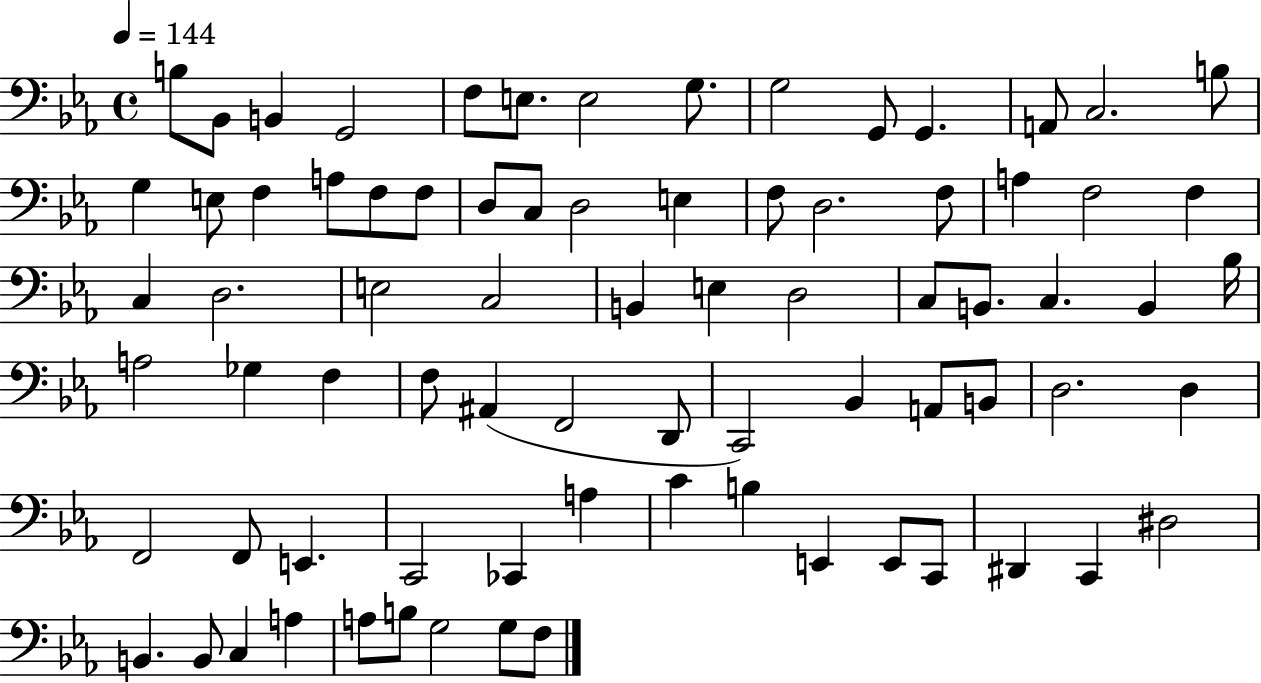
{
  \clef bass
  \time 4/4
  \defaultTimeSignature
  \key ees \major
  \tempo 4 = 144
  b8 bes,8 b,4 g,2 | f8 e8. e2 g8. | g2 g,8 g,4. | a,8 c2. b8 | \break g4 e8 f4 a8 f8 f8 | d8 c8 d2 e4 | f8 d2. f8 | a4 f2 f4 | \break c4 d2. | e2 c2 | b,4 e4 d2 | c8 b,8. c4. b,4 bes16 | \break a2 ges4 f4 | f8 ais,4( f,2 d,8 | c,2) bes,4 a,8 b,8 | d2. d4 | \break f,2 f,8 e,4. | c,2 ces,4 a4 | c'4 b4 e,4 e,8 c,8 | dis,4 c,4 dis2 | \break b,4. b,8 c4 a4 | a8 b8 g2 g8 f8 | \bar "|."
}